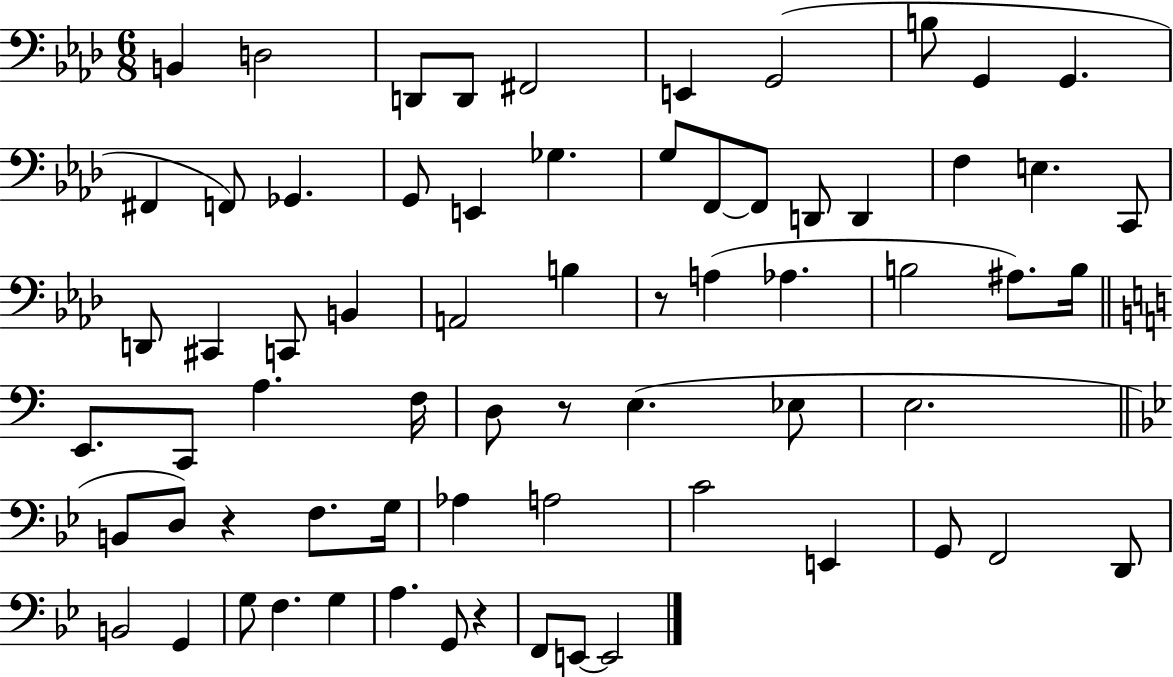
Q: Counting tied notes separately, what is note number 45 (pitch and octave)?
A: D3